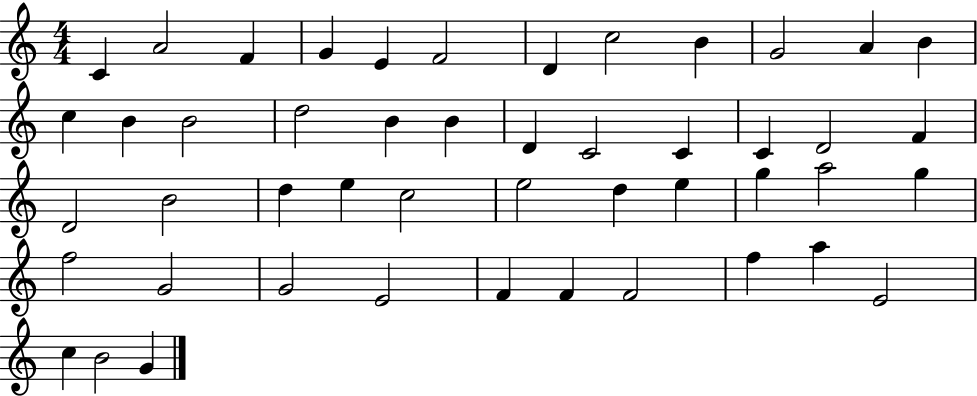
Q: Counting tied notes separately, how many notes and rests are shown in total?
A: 48